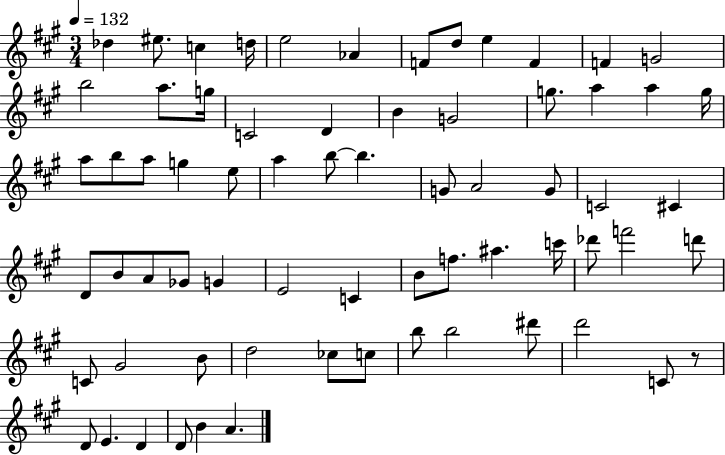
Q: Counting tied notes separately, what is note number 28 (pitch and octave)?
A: E5